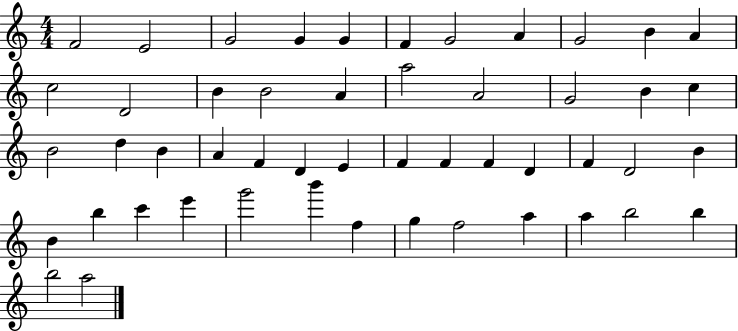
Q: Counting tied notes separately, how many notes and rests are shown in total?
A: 50